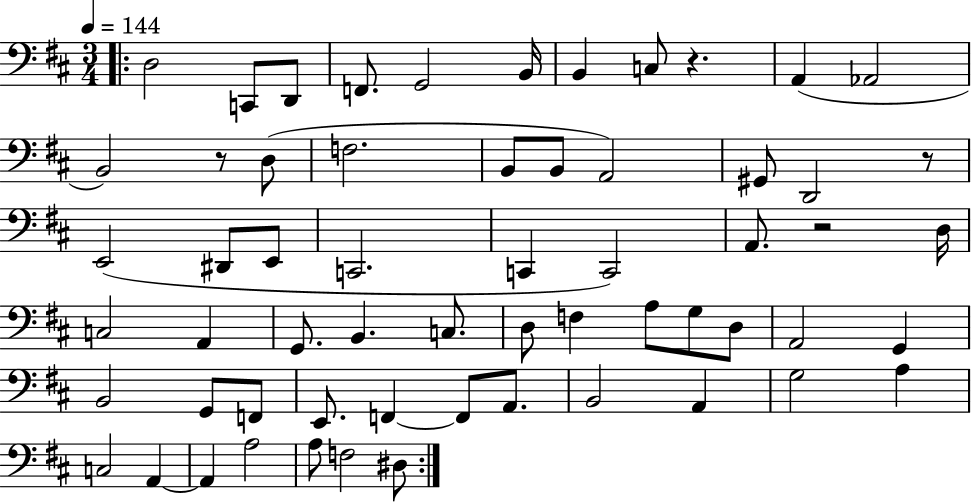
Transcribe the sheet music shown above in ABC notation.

X:1
T:
M:3/4
L:1/8
Q:1/4=144
K:D clef=bass
|: D,4 =C,, D,, | =F,,3/2 G,,4 B,,/2 | B,,2 =C, z3 | (A,,2 _A,,4 |
B,,4) z (D, | =F,6 | B,, B,, A,,4) | ^G,, D,,4 z |
(E,,4 ^D,, E,, | =C,,6 | =C,,2 =C,,4) | A,,3/2 z4 D,/2 |
=C,4 A,,2 | G,,3/2 B,,3 =C,3/2 | D, =F,2 A, G, D, | A,,4 G,,2 |
B,,4 G,, =F,, | E,,3/2 =F,,2- =F,, A,,3/2 | B,,4 A,,2 | G,4 A,2 |
=C,4 A,,2- | A,,2 A,4 | A, =F,4 ^D, :|